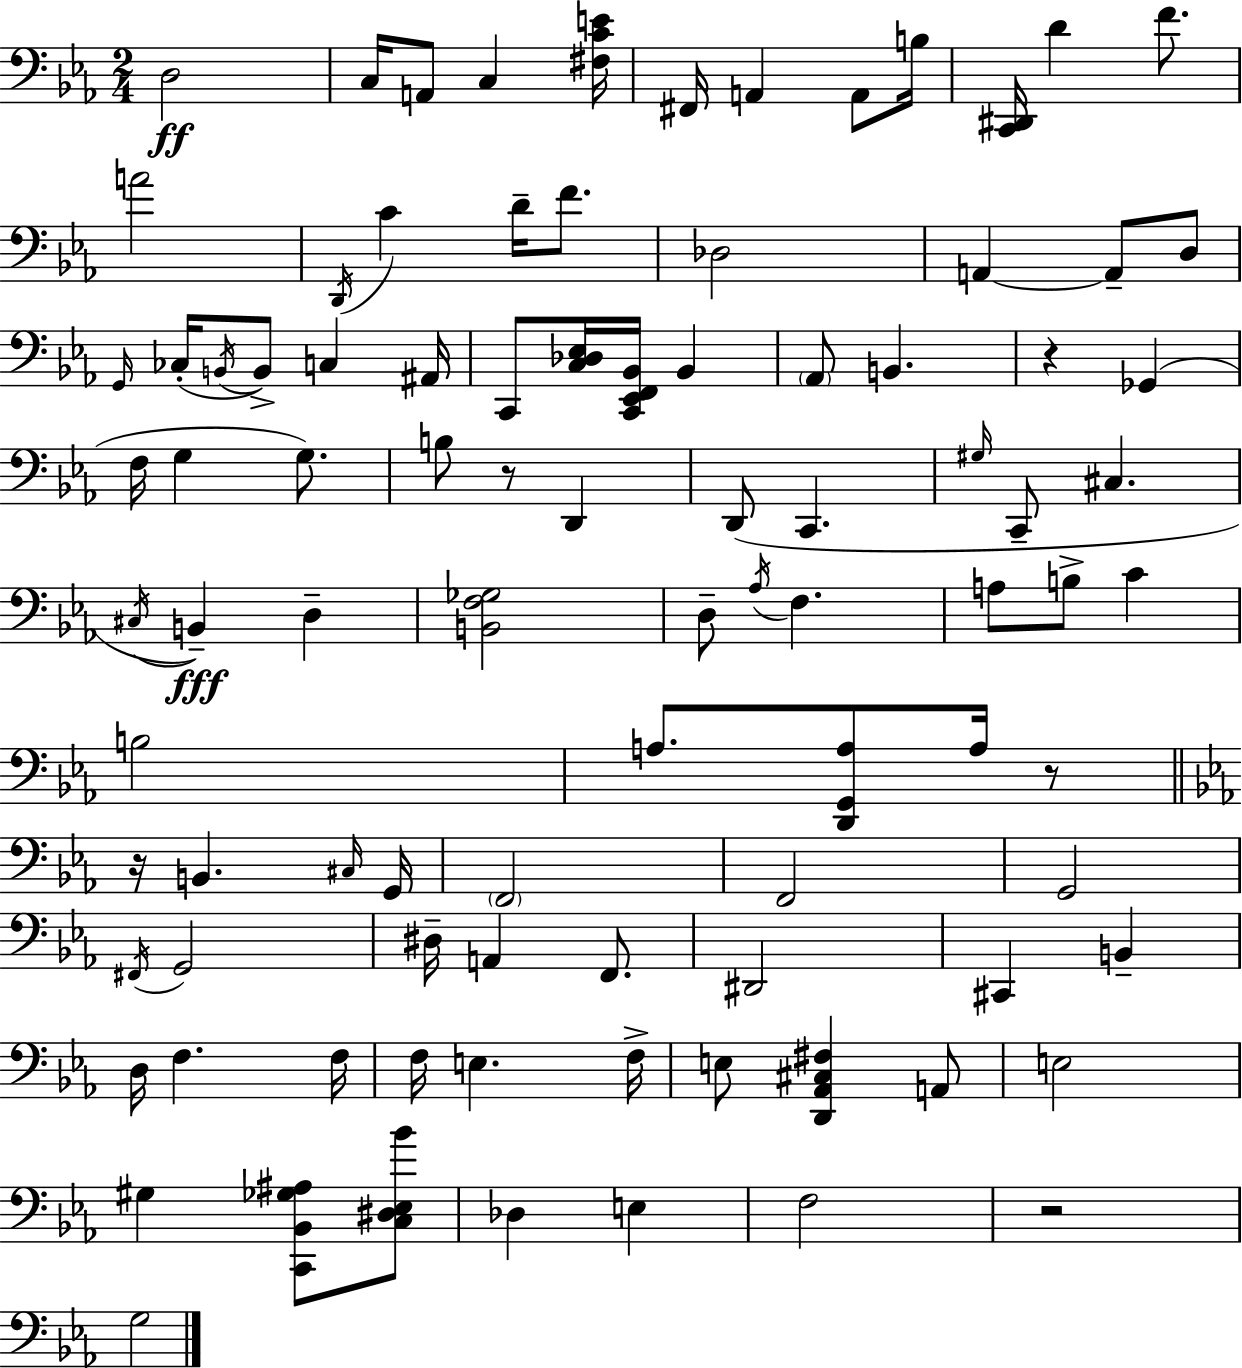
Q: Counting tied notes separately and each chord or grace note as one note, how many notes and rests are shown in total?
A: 94